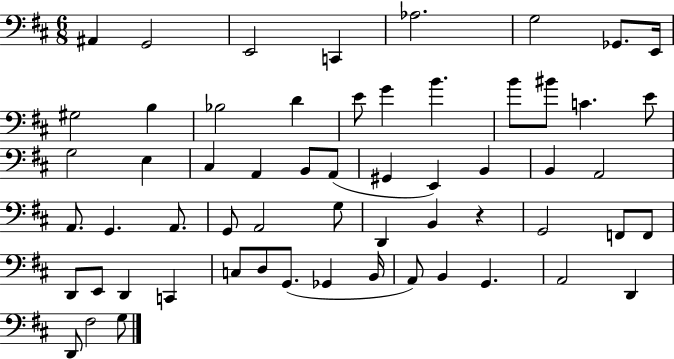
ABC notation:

X:1
T:
M:6/8
L:1/8
K:D clef=bass
^A,,2 G,,4 | E,,4 =C,,2 | _A,6 | G,4 _G,,3/2 E,,/2 |
^G,4 B,2 | _B,4 D2 | E G2 B3 | B ^B =C3 E |
G,4 E,2 | C,2 A,,2 B,, (A,, | ^G,,2 E,,2) B,,2 | B,,2 A,,4 |
A,,3/2 G,,3 A,,3/2 | G,, A,,4 G, | D,,2 B,,2 z2 | G,,4 =F,, =F,, |
D,, E,, D,,2 =C,,2 | =C, D, (G,,3/2 _G,,2 B,,/2 | A,,) B,,2 G,,3 | A,,4 D,,2 |
D,, F,4 G, |]